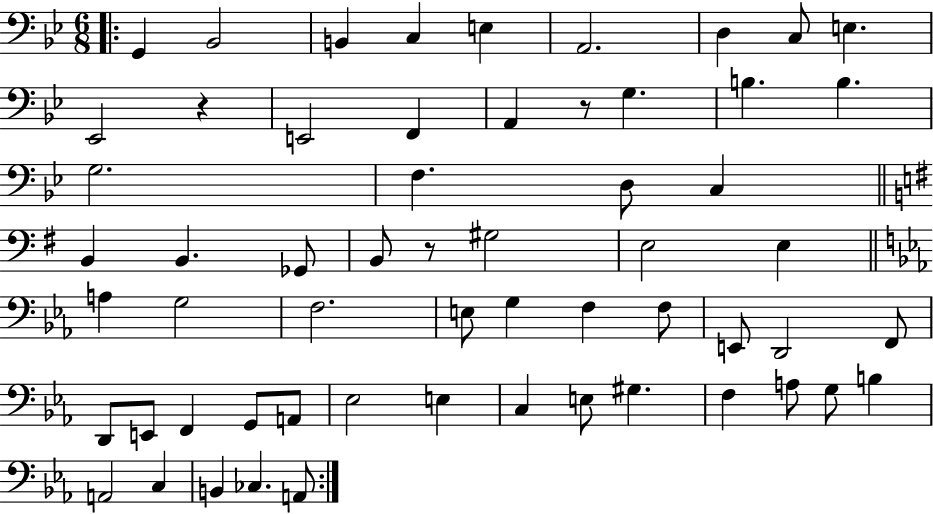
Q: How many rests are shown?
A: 3